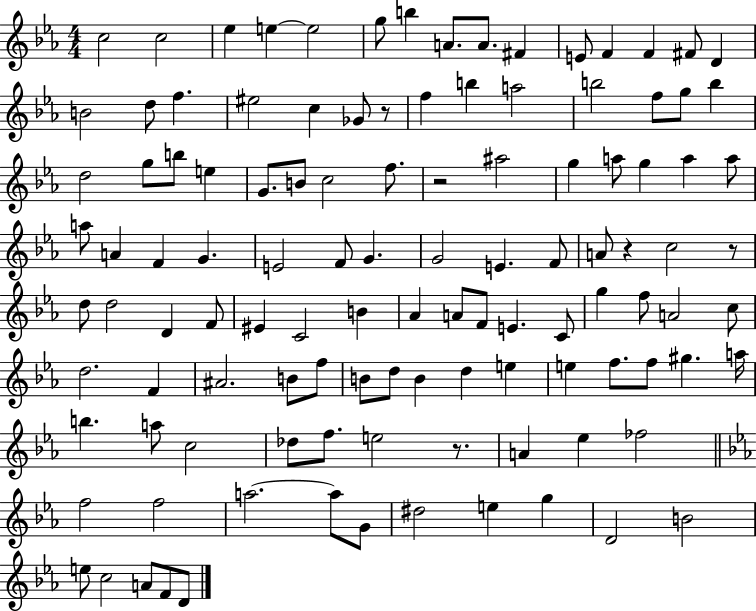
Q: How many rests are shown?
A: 5